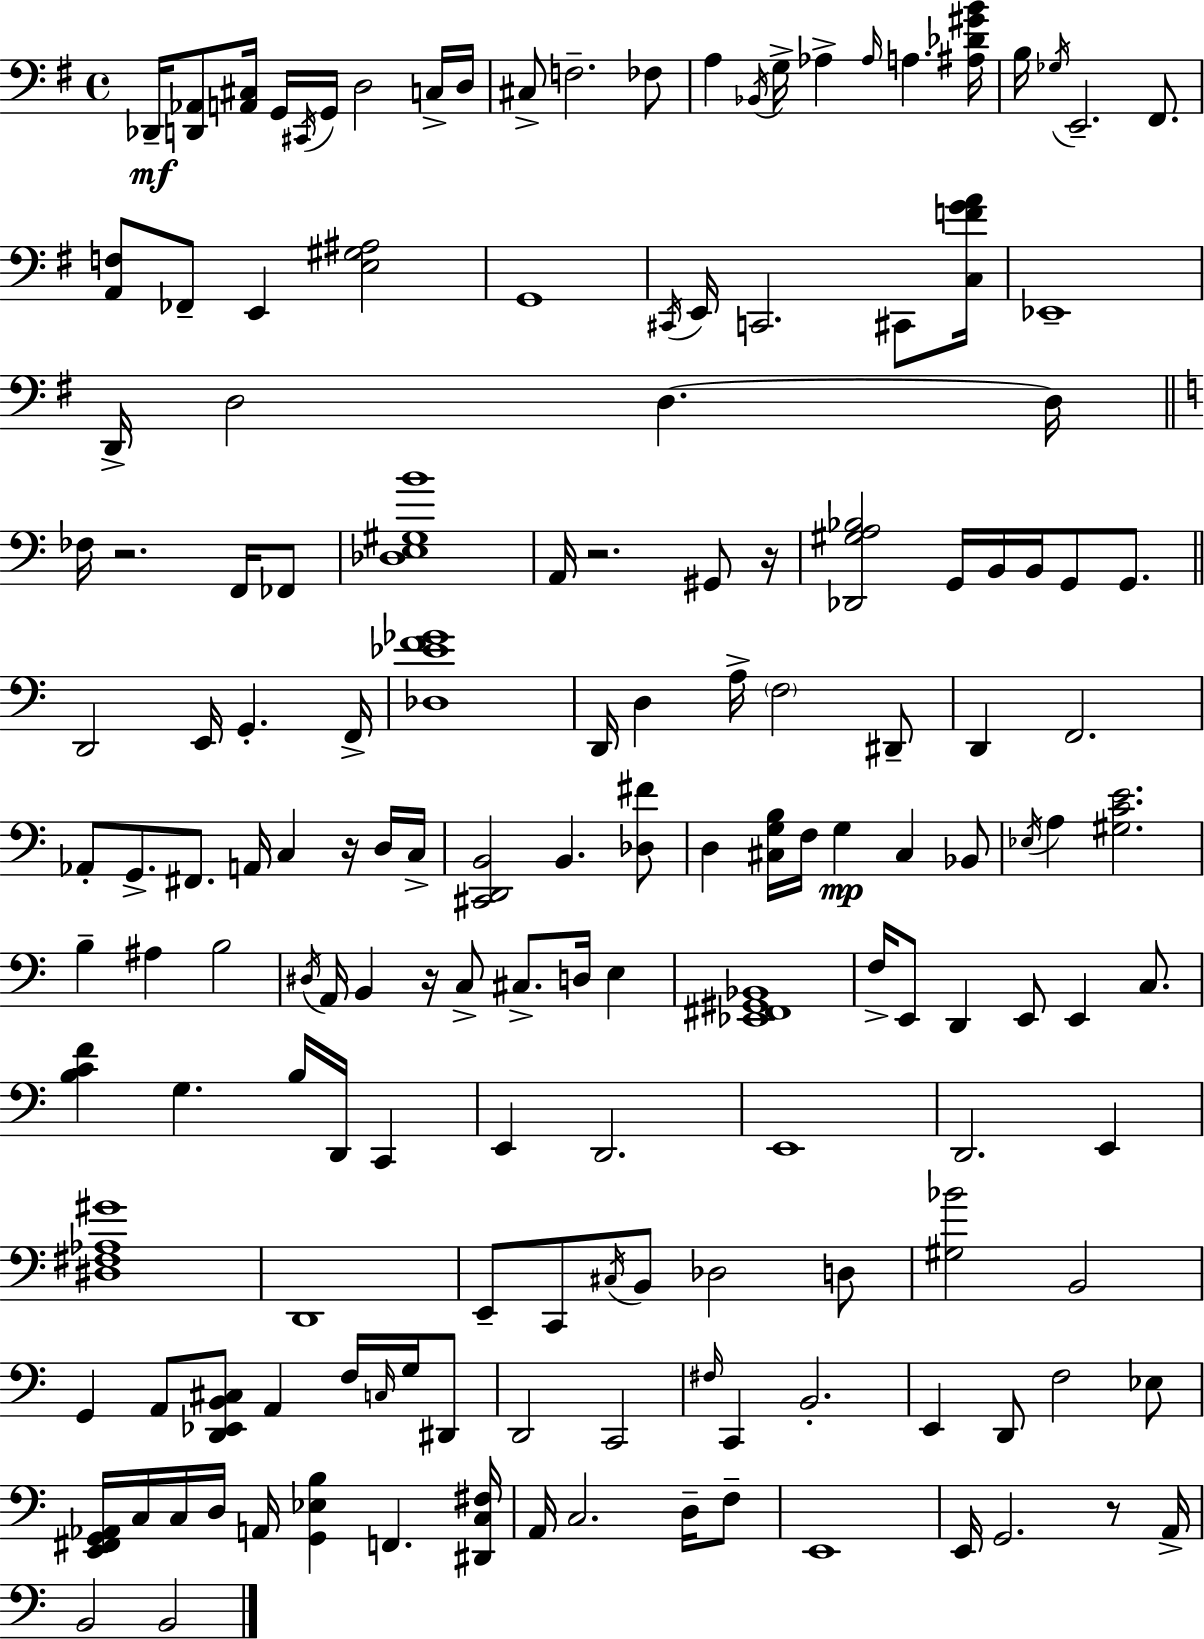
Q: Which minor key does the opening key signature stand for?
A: E minor